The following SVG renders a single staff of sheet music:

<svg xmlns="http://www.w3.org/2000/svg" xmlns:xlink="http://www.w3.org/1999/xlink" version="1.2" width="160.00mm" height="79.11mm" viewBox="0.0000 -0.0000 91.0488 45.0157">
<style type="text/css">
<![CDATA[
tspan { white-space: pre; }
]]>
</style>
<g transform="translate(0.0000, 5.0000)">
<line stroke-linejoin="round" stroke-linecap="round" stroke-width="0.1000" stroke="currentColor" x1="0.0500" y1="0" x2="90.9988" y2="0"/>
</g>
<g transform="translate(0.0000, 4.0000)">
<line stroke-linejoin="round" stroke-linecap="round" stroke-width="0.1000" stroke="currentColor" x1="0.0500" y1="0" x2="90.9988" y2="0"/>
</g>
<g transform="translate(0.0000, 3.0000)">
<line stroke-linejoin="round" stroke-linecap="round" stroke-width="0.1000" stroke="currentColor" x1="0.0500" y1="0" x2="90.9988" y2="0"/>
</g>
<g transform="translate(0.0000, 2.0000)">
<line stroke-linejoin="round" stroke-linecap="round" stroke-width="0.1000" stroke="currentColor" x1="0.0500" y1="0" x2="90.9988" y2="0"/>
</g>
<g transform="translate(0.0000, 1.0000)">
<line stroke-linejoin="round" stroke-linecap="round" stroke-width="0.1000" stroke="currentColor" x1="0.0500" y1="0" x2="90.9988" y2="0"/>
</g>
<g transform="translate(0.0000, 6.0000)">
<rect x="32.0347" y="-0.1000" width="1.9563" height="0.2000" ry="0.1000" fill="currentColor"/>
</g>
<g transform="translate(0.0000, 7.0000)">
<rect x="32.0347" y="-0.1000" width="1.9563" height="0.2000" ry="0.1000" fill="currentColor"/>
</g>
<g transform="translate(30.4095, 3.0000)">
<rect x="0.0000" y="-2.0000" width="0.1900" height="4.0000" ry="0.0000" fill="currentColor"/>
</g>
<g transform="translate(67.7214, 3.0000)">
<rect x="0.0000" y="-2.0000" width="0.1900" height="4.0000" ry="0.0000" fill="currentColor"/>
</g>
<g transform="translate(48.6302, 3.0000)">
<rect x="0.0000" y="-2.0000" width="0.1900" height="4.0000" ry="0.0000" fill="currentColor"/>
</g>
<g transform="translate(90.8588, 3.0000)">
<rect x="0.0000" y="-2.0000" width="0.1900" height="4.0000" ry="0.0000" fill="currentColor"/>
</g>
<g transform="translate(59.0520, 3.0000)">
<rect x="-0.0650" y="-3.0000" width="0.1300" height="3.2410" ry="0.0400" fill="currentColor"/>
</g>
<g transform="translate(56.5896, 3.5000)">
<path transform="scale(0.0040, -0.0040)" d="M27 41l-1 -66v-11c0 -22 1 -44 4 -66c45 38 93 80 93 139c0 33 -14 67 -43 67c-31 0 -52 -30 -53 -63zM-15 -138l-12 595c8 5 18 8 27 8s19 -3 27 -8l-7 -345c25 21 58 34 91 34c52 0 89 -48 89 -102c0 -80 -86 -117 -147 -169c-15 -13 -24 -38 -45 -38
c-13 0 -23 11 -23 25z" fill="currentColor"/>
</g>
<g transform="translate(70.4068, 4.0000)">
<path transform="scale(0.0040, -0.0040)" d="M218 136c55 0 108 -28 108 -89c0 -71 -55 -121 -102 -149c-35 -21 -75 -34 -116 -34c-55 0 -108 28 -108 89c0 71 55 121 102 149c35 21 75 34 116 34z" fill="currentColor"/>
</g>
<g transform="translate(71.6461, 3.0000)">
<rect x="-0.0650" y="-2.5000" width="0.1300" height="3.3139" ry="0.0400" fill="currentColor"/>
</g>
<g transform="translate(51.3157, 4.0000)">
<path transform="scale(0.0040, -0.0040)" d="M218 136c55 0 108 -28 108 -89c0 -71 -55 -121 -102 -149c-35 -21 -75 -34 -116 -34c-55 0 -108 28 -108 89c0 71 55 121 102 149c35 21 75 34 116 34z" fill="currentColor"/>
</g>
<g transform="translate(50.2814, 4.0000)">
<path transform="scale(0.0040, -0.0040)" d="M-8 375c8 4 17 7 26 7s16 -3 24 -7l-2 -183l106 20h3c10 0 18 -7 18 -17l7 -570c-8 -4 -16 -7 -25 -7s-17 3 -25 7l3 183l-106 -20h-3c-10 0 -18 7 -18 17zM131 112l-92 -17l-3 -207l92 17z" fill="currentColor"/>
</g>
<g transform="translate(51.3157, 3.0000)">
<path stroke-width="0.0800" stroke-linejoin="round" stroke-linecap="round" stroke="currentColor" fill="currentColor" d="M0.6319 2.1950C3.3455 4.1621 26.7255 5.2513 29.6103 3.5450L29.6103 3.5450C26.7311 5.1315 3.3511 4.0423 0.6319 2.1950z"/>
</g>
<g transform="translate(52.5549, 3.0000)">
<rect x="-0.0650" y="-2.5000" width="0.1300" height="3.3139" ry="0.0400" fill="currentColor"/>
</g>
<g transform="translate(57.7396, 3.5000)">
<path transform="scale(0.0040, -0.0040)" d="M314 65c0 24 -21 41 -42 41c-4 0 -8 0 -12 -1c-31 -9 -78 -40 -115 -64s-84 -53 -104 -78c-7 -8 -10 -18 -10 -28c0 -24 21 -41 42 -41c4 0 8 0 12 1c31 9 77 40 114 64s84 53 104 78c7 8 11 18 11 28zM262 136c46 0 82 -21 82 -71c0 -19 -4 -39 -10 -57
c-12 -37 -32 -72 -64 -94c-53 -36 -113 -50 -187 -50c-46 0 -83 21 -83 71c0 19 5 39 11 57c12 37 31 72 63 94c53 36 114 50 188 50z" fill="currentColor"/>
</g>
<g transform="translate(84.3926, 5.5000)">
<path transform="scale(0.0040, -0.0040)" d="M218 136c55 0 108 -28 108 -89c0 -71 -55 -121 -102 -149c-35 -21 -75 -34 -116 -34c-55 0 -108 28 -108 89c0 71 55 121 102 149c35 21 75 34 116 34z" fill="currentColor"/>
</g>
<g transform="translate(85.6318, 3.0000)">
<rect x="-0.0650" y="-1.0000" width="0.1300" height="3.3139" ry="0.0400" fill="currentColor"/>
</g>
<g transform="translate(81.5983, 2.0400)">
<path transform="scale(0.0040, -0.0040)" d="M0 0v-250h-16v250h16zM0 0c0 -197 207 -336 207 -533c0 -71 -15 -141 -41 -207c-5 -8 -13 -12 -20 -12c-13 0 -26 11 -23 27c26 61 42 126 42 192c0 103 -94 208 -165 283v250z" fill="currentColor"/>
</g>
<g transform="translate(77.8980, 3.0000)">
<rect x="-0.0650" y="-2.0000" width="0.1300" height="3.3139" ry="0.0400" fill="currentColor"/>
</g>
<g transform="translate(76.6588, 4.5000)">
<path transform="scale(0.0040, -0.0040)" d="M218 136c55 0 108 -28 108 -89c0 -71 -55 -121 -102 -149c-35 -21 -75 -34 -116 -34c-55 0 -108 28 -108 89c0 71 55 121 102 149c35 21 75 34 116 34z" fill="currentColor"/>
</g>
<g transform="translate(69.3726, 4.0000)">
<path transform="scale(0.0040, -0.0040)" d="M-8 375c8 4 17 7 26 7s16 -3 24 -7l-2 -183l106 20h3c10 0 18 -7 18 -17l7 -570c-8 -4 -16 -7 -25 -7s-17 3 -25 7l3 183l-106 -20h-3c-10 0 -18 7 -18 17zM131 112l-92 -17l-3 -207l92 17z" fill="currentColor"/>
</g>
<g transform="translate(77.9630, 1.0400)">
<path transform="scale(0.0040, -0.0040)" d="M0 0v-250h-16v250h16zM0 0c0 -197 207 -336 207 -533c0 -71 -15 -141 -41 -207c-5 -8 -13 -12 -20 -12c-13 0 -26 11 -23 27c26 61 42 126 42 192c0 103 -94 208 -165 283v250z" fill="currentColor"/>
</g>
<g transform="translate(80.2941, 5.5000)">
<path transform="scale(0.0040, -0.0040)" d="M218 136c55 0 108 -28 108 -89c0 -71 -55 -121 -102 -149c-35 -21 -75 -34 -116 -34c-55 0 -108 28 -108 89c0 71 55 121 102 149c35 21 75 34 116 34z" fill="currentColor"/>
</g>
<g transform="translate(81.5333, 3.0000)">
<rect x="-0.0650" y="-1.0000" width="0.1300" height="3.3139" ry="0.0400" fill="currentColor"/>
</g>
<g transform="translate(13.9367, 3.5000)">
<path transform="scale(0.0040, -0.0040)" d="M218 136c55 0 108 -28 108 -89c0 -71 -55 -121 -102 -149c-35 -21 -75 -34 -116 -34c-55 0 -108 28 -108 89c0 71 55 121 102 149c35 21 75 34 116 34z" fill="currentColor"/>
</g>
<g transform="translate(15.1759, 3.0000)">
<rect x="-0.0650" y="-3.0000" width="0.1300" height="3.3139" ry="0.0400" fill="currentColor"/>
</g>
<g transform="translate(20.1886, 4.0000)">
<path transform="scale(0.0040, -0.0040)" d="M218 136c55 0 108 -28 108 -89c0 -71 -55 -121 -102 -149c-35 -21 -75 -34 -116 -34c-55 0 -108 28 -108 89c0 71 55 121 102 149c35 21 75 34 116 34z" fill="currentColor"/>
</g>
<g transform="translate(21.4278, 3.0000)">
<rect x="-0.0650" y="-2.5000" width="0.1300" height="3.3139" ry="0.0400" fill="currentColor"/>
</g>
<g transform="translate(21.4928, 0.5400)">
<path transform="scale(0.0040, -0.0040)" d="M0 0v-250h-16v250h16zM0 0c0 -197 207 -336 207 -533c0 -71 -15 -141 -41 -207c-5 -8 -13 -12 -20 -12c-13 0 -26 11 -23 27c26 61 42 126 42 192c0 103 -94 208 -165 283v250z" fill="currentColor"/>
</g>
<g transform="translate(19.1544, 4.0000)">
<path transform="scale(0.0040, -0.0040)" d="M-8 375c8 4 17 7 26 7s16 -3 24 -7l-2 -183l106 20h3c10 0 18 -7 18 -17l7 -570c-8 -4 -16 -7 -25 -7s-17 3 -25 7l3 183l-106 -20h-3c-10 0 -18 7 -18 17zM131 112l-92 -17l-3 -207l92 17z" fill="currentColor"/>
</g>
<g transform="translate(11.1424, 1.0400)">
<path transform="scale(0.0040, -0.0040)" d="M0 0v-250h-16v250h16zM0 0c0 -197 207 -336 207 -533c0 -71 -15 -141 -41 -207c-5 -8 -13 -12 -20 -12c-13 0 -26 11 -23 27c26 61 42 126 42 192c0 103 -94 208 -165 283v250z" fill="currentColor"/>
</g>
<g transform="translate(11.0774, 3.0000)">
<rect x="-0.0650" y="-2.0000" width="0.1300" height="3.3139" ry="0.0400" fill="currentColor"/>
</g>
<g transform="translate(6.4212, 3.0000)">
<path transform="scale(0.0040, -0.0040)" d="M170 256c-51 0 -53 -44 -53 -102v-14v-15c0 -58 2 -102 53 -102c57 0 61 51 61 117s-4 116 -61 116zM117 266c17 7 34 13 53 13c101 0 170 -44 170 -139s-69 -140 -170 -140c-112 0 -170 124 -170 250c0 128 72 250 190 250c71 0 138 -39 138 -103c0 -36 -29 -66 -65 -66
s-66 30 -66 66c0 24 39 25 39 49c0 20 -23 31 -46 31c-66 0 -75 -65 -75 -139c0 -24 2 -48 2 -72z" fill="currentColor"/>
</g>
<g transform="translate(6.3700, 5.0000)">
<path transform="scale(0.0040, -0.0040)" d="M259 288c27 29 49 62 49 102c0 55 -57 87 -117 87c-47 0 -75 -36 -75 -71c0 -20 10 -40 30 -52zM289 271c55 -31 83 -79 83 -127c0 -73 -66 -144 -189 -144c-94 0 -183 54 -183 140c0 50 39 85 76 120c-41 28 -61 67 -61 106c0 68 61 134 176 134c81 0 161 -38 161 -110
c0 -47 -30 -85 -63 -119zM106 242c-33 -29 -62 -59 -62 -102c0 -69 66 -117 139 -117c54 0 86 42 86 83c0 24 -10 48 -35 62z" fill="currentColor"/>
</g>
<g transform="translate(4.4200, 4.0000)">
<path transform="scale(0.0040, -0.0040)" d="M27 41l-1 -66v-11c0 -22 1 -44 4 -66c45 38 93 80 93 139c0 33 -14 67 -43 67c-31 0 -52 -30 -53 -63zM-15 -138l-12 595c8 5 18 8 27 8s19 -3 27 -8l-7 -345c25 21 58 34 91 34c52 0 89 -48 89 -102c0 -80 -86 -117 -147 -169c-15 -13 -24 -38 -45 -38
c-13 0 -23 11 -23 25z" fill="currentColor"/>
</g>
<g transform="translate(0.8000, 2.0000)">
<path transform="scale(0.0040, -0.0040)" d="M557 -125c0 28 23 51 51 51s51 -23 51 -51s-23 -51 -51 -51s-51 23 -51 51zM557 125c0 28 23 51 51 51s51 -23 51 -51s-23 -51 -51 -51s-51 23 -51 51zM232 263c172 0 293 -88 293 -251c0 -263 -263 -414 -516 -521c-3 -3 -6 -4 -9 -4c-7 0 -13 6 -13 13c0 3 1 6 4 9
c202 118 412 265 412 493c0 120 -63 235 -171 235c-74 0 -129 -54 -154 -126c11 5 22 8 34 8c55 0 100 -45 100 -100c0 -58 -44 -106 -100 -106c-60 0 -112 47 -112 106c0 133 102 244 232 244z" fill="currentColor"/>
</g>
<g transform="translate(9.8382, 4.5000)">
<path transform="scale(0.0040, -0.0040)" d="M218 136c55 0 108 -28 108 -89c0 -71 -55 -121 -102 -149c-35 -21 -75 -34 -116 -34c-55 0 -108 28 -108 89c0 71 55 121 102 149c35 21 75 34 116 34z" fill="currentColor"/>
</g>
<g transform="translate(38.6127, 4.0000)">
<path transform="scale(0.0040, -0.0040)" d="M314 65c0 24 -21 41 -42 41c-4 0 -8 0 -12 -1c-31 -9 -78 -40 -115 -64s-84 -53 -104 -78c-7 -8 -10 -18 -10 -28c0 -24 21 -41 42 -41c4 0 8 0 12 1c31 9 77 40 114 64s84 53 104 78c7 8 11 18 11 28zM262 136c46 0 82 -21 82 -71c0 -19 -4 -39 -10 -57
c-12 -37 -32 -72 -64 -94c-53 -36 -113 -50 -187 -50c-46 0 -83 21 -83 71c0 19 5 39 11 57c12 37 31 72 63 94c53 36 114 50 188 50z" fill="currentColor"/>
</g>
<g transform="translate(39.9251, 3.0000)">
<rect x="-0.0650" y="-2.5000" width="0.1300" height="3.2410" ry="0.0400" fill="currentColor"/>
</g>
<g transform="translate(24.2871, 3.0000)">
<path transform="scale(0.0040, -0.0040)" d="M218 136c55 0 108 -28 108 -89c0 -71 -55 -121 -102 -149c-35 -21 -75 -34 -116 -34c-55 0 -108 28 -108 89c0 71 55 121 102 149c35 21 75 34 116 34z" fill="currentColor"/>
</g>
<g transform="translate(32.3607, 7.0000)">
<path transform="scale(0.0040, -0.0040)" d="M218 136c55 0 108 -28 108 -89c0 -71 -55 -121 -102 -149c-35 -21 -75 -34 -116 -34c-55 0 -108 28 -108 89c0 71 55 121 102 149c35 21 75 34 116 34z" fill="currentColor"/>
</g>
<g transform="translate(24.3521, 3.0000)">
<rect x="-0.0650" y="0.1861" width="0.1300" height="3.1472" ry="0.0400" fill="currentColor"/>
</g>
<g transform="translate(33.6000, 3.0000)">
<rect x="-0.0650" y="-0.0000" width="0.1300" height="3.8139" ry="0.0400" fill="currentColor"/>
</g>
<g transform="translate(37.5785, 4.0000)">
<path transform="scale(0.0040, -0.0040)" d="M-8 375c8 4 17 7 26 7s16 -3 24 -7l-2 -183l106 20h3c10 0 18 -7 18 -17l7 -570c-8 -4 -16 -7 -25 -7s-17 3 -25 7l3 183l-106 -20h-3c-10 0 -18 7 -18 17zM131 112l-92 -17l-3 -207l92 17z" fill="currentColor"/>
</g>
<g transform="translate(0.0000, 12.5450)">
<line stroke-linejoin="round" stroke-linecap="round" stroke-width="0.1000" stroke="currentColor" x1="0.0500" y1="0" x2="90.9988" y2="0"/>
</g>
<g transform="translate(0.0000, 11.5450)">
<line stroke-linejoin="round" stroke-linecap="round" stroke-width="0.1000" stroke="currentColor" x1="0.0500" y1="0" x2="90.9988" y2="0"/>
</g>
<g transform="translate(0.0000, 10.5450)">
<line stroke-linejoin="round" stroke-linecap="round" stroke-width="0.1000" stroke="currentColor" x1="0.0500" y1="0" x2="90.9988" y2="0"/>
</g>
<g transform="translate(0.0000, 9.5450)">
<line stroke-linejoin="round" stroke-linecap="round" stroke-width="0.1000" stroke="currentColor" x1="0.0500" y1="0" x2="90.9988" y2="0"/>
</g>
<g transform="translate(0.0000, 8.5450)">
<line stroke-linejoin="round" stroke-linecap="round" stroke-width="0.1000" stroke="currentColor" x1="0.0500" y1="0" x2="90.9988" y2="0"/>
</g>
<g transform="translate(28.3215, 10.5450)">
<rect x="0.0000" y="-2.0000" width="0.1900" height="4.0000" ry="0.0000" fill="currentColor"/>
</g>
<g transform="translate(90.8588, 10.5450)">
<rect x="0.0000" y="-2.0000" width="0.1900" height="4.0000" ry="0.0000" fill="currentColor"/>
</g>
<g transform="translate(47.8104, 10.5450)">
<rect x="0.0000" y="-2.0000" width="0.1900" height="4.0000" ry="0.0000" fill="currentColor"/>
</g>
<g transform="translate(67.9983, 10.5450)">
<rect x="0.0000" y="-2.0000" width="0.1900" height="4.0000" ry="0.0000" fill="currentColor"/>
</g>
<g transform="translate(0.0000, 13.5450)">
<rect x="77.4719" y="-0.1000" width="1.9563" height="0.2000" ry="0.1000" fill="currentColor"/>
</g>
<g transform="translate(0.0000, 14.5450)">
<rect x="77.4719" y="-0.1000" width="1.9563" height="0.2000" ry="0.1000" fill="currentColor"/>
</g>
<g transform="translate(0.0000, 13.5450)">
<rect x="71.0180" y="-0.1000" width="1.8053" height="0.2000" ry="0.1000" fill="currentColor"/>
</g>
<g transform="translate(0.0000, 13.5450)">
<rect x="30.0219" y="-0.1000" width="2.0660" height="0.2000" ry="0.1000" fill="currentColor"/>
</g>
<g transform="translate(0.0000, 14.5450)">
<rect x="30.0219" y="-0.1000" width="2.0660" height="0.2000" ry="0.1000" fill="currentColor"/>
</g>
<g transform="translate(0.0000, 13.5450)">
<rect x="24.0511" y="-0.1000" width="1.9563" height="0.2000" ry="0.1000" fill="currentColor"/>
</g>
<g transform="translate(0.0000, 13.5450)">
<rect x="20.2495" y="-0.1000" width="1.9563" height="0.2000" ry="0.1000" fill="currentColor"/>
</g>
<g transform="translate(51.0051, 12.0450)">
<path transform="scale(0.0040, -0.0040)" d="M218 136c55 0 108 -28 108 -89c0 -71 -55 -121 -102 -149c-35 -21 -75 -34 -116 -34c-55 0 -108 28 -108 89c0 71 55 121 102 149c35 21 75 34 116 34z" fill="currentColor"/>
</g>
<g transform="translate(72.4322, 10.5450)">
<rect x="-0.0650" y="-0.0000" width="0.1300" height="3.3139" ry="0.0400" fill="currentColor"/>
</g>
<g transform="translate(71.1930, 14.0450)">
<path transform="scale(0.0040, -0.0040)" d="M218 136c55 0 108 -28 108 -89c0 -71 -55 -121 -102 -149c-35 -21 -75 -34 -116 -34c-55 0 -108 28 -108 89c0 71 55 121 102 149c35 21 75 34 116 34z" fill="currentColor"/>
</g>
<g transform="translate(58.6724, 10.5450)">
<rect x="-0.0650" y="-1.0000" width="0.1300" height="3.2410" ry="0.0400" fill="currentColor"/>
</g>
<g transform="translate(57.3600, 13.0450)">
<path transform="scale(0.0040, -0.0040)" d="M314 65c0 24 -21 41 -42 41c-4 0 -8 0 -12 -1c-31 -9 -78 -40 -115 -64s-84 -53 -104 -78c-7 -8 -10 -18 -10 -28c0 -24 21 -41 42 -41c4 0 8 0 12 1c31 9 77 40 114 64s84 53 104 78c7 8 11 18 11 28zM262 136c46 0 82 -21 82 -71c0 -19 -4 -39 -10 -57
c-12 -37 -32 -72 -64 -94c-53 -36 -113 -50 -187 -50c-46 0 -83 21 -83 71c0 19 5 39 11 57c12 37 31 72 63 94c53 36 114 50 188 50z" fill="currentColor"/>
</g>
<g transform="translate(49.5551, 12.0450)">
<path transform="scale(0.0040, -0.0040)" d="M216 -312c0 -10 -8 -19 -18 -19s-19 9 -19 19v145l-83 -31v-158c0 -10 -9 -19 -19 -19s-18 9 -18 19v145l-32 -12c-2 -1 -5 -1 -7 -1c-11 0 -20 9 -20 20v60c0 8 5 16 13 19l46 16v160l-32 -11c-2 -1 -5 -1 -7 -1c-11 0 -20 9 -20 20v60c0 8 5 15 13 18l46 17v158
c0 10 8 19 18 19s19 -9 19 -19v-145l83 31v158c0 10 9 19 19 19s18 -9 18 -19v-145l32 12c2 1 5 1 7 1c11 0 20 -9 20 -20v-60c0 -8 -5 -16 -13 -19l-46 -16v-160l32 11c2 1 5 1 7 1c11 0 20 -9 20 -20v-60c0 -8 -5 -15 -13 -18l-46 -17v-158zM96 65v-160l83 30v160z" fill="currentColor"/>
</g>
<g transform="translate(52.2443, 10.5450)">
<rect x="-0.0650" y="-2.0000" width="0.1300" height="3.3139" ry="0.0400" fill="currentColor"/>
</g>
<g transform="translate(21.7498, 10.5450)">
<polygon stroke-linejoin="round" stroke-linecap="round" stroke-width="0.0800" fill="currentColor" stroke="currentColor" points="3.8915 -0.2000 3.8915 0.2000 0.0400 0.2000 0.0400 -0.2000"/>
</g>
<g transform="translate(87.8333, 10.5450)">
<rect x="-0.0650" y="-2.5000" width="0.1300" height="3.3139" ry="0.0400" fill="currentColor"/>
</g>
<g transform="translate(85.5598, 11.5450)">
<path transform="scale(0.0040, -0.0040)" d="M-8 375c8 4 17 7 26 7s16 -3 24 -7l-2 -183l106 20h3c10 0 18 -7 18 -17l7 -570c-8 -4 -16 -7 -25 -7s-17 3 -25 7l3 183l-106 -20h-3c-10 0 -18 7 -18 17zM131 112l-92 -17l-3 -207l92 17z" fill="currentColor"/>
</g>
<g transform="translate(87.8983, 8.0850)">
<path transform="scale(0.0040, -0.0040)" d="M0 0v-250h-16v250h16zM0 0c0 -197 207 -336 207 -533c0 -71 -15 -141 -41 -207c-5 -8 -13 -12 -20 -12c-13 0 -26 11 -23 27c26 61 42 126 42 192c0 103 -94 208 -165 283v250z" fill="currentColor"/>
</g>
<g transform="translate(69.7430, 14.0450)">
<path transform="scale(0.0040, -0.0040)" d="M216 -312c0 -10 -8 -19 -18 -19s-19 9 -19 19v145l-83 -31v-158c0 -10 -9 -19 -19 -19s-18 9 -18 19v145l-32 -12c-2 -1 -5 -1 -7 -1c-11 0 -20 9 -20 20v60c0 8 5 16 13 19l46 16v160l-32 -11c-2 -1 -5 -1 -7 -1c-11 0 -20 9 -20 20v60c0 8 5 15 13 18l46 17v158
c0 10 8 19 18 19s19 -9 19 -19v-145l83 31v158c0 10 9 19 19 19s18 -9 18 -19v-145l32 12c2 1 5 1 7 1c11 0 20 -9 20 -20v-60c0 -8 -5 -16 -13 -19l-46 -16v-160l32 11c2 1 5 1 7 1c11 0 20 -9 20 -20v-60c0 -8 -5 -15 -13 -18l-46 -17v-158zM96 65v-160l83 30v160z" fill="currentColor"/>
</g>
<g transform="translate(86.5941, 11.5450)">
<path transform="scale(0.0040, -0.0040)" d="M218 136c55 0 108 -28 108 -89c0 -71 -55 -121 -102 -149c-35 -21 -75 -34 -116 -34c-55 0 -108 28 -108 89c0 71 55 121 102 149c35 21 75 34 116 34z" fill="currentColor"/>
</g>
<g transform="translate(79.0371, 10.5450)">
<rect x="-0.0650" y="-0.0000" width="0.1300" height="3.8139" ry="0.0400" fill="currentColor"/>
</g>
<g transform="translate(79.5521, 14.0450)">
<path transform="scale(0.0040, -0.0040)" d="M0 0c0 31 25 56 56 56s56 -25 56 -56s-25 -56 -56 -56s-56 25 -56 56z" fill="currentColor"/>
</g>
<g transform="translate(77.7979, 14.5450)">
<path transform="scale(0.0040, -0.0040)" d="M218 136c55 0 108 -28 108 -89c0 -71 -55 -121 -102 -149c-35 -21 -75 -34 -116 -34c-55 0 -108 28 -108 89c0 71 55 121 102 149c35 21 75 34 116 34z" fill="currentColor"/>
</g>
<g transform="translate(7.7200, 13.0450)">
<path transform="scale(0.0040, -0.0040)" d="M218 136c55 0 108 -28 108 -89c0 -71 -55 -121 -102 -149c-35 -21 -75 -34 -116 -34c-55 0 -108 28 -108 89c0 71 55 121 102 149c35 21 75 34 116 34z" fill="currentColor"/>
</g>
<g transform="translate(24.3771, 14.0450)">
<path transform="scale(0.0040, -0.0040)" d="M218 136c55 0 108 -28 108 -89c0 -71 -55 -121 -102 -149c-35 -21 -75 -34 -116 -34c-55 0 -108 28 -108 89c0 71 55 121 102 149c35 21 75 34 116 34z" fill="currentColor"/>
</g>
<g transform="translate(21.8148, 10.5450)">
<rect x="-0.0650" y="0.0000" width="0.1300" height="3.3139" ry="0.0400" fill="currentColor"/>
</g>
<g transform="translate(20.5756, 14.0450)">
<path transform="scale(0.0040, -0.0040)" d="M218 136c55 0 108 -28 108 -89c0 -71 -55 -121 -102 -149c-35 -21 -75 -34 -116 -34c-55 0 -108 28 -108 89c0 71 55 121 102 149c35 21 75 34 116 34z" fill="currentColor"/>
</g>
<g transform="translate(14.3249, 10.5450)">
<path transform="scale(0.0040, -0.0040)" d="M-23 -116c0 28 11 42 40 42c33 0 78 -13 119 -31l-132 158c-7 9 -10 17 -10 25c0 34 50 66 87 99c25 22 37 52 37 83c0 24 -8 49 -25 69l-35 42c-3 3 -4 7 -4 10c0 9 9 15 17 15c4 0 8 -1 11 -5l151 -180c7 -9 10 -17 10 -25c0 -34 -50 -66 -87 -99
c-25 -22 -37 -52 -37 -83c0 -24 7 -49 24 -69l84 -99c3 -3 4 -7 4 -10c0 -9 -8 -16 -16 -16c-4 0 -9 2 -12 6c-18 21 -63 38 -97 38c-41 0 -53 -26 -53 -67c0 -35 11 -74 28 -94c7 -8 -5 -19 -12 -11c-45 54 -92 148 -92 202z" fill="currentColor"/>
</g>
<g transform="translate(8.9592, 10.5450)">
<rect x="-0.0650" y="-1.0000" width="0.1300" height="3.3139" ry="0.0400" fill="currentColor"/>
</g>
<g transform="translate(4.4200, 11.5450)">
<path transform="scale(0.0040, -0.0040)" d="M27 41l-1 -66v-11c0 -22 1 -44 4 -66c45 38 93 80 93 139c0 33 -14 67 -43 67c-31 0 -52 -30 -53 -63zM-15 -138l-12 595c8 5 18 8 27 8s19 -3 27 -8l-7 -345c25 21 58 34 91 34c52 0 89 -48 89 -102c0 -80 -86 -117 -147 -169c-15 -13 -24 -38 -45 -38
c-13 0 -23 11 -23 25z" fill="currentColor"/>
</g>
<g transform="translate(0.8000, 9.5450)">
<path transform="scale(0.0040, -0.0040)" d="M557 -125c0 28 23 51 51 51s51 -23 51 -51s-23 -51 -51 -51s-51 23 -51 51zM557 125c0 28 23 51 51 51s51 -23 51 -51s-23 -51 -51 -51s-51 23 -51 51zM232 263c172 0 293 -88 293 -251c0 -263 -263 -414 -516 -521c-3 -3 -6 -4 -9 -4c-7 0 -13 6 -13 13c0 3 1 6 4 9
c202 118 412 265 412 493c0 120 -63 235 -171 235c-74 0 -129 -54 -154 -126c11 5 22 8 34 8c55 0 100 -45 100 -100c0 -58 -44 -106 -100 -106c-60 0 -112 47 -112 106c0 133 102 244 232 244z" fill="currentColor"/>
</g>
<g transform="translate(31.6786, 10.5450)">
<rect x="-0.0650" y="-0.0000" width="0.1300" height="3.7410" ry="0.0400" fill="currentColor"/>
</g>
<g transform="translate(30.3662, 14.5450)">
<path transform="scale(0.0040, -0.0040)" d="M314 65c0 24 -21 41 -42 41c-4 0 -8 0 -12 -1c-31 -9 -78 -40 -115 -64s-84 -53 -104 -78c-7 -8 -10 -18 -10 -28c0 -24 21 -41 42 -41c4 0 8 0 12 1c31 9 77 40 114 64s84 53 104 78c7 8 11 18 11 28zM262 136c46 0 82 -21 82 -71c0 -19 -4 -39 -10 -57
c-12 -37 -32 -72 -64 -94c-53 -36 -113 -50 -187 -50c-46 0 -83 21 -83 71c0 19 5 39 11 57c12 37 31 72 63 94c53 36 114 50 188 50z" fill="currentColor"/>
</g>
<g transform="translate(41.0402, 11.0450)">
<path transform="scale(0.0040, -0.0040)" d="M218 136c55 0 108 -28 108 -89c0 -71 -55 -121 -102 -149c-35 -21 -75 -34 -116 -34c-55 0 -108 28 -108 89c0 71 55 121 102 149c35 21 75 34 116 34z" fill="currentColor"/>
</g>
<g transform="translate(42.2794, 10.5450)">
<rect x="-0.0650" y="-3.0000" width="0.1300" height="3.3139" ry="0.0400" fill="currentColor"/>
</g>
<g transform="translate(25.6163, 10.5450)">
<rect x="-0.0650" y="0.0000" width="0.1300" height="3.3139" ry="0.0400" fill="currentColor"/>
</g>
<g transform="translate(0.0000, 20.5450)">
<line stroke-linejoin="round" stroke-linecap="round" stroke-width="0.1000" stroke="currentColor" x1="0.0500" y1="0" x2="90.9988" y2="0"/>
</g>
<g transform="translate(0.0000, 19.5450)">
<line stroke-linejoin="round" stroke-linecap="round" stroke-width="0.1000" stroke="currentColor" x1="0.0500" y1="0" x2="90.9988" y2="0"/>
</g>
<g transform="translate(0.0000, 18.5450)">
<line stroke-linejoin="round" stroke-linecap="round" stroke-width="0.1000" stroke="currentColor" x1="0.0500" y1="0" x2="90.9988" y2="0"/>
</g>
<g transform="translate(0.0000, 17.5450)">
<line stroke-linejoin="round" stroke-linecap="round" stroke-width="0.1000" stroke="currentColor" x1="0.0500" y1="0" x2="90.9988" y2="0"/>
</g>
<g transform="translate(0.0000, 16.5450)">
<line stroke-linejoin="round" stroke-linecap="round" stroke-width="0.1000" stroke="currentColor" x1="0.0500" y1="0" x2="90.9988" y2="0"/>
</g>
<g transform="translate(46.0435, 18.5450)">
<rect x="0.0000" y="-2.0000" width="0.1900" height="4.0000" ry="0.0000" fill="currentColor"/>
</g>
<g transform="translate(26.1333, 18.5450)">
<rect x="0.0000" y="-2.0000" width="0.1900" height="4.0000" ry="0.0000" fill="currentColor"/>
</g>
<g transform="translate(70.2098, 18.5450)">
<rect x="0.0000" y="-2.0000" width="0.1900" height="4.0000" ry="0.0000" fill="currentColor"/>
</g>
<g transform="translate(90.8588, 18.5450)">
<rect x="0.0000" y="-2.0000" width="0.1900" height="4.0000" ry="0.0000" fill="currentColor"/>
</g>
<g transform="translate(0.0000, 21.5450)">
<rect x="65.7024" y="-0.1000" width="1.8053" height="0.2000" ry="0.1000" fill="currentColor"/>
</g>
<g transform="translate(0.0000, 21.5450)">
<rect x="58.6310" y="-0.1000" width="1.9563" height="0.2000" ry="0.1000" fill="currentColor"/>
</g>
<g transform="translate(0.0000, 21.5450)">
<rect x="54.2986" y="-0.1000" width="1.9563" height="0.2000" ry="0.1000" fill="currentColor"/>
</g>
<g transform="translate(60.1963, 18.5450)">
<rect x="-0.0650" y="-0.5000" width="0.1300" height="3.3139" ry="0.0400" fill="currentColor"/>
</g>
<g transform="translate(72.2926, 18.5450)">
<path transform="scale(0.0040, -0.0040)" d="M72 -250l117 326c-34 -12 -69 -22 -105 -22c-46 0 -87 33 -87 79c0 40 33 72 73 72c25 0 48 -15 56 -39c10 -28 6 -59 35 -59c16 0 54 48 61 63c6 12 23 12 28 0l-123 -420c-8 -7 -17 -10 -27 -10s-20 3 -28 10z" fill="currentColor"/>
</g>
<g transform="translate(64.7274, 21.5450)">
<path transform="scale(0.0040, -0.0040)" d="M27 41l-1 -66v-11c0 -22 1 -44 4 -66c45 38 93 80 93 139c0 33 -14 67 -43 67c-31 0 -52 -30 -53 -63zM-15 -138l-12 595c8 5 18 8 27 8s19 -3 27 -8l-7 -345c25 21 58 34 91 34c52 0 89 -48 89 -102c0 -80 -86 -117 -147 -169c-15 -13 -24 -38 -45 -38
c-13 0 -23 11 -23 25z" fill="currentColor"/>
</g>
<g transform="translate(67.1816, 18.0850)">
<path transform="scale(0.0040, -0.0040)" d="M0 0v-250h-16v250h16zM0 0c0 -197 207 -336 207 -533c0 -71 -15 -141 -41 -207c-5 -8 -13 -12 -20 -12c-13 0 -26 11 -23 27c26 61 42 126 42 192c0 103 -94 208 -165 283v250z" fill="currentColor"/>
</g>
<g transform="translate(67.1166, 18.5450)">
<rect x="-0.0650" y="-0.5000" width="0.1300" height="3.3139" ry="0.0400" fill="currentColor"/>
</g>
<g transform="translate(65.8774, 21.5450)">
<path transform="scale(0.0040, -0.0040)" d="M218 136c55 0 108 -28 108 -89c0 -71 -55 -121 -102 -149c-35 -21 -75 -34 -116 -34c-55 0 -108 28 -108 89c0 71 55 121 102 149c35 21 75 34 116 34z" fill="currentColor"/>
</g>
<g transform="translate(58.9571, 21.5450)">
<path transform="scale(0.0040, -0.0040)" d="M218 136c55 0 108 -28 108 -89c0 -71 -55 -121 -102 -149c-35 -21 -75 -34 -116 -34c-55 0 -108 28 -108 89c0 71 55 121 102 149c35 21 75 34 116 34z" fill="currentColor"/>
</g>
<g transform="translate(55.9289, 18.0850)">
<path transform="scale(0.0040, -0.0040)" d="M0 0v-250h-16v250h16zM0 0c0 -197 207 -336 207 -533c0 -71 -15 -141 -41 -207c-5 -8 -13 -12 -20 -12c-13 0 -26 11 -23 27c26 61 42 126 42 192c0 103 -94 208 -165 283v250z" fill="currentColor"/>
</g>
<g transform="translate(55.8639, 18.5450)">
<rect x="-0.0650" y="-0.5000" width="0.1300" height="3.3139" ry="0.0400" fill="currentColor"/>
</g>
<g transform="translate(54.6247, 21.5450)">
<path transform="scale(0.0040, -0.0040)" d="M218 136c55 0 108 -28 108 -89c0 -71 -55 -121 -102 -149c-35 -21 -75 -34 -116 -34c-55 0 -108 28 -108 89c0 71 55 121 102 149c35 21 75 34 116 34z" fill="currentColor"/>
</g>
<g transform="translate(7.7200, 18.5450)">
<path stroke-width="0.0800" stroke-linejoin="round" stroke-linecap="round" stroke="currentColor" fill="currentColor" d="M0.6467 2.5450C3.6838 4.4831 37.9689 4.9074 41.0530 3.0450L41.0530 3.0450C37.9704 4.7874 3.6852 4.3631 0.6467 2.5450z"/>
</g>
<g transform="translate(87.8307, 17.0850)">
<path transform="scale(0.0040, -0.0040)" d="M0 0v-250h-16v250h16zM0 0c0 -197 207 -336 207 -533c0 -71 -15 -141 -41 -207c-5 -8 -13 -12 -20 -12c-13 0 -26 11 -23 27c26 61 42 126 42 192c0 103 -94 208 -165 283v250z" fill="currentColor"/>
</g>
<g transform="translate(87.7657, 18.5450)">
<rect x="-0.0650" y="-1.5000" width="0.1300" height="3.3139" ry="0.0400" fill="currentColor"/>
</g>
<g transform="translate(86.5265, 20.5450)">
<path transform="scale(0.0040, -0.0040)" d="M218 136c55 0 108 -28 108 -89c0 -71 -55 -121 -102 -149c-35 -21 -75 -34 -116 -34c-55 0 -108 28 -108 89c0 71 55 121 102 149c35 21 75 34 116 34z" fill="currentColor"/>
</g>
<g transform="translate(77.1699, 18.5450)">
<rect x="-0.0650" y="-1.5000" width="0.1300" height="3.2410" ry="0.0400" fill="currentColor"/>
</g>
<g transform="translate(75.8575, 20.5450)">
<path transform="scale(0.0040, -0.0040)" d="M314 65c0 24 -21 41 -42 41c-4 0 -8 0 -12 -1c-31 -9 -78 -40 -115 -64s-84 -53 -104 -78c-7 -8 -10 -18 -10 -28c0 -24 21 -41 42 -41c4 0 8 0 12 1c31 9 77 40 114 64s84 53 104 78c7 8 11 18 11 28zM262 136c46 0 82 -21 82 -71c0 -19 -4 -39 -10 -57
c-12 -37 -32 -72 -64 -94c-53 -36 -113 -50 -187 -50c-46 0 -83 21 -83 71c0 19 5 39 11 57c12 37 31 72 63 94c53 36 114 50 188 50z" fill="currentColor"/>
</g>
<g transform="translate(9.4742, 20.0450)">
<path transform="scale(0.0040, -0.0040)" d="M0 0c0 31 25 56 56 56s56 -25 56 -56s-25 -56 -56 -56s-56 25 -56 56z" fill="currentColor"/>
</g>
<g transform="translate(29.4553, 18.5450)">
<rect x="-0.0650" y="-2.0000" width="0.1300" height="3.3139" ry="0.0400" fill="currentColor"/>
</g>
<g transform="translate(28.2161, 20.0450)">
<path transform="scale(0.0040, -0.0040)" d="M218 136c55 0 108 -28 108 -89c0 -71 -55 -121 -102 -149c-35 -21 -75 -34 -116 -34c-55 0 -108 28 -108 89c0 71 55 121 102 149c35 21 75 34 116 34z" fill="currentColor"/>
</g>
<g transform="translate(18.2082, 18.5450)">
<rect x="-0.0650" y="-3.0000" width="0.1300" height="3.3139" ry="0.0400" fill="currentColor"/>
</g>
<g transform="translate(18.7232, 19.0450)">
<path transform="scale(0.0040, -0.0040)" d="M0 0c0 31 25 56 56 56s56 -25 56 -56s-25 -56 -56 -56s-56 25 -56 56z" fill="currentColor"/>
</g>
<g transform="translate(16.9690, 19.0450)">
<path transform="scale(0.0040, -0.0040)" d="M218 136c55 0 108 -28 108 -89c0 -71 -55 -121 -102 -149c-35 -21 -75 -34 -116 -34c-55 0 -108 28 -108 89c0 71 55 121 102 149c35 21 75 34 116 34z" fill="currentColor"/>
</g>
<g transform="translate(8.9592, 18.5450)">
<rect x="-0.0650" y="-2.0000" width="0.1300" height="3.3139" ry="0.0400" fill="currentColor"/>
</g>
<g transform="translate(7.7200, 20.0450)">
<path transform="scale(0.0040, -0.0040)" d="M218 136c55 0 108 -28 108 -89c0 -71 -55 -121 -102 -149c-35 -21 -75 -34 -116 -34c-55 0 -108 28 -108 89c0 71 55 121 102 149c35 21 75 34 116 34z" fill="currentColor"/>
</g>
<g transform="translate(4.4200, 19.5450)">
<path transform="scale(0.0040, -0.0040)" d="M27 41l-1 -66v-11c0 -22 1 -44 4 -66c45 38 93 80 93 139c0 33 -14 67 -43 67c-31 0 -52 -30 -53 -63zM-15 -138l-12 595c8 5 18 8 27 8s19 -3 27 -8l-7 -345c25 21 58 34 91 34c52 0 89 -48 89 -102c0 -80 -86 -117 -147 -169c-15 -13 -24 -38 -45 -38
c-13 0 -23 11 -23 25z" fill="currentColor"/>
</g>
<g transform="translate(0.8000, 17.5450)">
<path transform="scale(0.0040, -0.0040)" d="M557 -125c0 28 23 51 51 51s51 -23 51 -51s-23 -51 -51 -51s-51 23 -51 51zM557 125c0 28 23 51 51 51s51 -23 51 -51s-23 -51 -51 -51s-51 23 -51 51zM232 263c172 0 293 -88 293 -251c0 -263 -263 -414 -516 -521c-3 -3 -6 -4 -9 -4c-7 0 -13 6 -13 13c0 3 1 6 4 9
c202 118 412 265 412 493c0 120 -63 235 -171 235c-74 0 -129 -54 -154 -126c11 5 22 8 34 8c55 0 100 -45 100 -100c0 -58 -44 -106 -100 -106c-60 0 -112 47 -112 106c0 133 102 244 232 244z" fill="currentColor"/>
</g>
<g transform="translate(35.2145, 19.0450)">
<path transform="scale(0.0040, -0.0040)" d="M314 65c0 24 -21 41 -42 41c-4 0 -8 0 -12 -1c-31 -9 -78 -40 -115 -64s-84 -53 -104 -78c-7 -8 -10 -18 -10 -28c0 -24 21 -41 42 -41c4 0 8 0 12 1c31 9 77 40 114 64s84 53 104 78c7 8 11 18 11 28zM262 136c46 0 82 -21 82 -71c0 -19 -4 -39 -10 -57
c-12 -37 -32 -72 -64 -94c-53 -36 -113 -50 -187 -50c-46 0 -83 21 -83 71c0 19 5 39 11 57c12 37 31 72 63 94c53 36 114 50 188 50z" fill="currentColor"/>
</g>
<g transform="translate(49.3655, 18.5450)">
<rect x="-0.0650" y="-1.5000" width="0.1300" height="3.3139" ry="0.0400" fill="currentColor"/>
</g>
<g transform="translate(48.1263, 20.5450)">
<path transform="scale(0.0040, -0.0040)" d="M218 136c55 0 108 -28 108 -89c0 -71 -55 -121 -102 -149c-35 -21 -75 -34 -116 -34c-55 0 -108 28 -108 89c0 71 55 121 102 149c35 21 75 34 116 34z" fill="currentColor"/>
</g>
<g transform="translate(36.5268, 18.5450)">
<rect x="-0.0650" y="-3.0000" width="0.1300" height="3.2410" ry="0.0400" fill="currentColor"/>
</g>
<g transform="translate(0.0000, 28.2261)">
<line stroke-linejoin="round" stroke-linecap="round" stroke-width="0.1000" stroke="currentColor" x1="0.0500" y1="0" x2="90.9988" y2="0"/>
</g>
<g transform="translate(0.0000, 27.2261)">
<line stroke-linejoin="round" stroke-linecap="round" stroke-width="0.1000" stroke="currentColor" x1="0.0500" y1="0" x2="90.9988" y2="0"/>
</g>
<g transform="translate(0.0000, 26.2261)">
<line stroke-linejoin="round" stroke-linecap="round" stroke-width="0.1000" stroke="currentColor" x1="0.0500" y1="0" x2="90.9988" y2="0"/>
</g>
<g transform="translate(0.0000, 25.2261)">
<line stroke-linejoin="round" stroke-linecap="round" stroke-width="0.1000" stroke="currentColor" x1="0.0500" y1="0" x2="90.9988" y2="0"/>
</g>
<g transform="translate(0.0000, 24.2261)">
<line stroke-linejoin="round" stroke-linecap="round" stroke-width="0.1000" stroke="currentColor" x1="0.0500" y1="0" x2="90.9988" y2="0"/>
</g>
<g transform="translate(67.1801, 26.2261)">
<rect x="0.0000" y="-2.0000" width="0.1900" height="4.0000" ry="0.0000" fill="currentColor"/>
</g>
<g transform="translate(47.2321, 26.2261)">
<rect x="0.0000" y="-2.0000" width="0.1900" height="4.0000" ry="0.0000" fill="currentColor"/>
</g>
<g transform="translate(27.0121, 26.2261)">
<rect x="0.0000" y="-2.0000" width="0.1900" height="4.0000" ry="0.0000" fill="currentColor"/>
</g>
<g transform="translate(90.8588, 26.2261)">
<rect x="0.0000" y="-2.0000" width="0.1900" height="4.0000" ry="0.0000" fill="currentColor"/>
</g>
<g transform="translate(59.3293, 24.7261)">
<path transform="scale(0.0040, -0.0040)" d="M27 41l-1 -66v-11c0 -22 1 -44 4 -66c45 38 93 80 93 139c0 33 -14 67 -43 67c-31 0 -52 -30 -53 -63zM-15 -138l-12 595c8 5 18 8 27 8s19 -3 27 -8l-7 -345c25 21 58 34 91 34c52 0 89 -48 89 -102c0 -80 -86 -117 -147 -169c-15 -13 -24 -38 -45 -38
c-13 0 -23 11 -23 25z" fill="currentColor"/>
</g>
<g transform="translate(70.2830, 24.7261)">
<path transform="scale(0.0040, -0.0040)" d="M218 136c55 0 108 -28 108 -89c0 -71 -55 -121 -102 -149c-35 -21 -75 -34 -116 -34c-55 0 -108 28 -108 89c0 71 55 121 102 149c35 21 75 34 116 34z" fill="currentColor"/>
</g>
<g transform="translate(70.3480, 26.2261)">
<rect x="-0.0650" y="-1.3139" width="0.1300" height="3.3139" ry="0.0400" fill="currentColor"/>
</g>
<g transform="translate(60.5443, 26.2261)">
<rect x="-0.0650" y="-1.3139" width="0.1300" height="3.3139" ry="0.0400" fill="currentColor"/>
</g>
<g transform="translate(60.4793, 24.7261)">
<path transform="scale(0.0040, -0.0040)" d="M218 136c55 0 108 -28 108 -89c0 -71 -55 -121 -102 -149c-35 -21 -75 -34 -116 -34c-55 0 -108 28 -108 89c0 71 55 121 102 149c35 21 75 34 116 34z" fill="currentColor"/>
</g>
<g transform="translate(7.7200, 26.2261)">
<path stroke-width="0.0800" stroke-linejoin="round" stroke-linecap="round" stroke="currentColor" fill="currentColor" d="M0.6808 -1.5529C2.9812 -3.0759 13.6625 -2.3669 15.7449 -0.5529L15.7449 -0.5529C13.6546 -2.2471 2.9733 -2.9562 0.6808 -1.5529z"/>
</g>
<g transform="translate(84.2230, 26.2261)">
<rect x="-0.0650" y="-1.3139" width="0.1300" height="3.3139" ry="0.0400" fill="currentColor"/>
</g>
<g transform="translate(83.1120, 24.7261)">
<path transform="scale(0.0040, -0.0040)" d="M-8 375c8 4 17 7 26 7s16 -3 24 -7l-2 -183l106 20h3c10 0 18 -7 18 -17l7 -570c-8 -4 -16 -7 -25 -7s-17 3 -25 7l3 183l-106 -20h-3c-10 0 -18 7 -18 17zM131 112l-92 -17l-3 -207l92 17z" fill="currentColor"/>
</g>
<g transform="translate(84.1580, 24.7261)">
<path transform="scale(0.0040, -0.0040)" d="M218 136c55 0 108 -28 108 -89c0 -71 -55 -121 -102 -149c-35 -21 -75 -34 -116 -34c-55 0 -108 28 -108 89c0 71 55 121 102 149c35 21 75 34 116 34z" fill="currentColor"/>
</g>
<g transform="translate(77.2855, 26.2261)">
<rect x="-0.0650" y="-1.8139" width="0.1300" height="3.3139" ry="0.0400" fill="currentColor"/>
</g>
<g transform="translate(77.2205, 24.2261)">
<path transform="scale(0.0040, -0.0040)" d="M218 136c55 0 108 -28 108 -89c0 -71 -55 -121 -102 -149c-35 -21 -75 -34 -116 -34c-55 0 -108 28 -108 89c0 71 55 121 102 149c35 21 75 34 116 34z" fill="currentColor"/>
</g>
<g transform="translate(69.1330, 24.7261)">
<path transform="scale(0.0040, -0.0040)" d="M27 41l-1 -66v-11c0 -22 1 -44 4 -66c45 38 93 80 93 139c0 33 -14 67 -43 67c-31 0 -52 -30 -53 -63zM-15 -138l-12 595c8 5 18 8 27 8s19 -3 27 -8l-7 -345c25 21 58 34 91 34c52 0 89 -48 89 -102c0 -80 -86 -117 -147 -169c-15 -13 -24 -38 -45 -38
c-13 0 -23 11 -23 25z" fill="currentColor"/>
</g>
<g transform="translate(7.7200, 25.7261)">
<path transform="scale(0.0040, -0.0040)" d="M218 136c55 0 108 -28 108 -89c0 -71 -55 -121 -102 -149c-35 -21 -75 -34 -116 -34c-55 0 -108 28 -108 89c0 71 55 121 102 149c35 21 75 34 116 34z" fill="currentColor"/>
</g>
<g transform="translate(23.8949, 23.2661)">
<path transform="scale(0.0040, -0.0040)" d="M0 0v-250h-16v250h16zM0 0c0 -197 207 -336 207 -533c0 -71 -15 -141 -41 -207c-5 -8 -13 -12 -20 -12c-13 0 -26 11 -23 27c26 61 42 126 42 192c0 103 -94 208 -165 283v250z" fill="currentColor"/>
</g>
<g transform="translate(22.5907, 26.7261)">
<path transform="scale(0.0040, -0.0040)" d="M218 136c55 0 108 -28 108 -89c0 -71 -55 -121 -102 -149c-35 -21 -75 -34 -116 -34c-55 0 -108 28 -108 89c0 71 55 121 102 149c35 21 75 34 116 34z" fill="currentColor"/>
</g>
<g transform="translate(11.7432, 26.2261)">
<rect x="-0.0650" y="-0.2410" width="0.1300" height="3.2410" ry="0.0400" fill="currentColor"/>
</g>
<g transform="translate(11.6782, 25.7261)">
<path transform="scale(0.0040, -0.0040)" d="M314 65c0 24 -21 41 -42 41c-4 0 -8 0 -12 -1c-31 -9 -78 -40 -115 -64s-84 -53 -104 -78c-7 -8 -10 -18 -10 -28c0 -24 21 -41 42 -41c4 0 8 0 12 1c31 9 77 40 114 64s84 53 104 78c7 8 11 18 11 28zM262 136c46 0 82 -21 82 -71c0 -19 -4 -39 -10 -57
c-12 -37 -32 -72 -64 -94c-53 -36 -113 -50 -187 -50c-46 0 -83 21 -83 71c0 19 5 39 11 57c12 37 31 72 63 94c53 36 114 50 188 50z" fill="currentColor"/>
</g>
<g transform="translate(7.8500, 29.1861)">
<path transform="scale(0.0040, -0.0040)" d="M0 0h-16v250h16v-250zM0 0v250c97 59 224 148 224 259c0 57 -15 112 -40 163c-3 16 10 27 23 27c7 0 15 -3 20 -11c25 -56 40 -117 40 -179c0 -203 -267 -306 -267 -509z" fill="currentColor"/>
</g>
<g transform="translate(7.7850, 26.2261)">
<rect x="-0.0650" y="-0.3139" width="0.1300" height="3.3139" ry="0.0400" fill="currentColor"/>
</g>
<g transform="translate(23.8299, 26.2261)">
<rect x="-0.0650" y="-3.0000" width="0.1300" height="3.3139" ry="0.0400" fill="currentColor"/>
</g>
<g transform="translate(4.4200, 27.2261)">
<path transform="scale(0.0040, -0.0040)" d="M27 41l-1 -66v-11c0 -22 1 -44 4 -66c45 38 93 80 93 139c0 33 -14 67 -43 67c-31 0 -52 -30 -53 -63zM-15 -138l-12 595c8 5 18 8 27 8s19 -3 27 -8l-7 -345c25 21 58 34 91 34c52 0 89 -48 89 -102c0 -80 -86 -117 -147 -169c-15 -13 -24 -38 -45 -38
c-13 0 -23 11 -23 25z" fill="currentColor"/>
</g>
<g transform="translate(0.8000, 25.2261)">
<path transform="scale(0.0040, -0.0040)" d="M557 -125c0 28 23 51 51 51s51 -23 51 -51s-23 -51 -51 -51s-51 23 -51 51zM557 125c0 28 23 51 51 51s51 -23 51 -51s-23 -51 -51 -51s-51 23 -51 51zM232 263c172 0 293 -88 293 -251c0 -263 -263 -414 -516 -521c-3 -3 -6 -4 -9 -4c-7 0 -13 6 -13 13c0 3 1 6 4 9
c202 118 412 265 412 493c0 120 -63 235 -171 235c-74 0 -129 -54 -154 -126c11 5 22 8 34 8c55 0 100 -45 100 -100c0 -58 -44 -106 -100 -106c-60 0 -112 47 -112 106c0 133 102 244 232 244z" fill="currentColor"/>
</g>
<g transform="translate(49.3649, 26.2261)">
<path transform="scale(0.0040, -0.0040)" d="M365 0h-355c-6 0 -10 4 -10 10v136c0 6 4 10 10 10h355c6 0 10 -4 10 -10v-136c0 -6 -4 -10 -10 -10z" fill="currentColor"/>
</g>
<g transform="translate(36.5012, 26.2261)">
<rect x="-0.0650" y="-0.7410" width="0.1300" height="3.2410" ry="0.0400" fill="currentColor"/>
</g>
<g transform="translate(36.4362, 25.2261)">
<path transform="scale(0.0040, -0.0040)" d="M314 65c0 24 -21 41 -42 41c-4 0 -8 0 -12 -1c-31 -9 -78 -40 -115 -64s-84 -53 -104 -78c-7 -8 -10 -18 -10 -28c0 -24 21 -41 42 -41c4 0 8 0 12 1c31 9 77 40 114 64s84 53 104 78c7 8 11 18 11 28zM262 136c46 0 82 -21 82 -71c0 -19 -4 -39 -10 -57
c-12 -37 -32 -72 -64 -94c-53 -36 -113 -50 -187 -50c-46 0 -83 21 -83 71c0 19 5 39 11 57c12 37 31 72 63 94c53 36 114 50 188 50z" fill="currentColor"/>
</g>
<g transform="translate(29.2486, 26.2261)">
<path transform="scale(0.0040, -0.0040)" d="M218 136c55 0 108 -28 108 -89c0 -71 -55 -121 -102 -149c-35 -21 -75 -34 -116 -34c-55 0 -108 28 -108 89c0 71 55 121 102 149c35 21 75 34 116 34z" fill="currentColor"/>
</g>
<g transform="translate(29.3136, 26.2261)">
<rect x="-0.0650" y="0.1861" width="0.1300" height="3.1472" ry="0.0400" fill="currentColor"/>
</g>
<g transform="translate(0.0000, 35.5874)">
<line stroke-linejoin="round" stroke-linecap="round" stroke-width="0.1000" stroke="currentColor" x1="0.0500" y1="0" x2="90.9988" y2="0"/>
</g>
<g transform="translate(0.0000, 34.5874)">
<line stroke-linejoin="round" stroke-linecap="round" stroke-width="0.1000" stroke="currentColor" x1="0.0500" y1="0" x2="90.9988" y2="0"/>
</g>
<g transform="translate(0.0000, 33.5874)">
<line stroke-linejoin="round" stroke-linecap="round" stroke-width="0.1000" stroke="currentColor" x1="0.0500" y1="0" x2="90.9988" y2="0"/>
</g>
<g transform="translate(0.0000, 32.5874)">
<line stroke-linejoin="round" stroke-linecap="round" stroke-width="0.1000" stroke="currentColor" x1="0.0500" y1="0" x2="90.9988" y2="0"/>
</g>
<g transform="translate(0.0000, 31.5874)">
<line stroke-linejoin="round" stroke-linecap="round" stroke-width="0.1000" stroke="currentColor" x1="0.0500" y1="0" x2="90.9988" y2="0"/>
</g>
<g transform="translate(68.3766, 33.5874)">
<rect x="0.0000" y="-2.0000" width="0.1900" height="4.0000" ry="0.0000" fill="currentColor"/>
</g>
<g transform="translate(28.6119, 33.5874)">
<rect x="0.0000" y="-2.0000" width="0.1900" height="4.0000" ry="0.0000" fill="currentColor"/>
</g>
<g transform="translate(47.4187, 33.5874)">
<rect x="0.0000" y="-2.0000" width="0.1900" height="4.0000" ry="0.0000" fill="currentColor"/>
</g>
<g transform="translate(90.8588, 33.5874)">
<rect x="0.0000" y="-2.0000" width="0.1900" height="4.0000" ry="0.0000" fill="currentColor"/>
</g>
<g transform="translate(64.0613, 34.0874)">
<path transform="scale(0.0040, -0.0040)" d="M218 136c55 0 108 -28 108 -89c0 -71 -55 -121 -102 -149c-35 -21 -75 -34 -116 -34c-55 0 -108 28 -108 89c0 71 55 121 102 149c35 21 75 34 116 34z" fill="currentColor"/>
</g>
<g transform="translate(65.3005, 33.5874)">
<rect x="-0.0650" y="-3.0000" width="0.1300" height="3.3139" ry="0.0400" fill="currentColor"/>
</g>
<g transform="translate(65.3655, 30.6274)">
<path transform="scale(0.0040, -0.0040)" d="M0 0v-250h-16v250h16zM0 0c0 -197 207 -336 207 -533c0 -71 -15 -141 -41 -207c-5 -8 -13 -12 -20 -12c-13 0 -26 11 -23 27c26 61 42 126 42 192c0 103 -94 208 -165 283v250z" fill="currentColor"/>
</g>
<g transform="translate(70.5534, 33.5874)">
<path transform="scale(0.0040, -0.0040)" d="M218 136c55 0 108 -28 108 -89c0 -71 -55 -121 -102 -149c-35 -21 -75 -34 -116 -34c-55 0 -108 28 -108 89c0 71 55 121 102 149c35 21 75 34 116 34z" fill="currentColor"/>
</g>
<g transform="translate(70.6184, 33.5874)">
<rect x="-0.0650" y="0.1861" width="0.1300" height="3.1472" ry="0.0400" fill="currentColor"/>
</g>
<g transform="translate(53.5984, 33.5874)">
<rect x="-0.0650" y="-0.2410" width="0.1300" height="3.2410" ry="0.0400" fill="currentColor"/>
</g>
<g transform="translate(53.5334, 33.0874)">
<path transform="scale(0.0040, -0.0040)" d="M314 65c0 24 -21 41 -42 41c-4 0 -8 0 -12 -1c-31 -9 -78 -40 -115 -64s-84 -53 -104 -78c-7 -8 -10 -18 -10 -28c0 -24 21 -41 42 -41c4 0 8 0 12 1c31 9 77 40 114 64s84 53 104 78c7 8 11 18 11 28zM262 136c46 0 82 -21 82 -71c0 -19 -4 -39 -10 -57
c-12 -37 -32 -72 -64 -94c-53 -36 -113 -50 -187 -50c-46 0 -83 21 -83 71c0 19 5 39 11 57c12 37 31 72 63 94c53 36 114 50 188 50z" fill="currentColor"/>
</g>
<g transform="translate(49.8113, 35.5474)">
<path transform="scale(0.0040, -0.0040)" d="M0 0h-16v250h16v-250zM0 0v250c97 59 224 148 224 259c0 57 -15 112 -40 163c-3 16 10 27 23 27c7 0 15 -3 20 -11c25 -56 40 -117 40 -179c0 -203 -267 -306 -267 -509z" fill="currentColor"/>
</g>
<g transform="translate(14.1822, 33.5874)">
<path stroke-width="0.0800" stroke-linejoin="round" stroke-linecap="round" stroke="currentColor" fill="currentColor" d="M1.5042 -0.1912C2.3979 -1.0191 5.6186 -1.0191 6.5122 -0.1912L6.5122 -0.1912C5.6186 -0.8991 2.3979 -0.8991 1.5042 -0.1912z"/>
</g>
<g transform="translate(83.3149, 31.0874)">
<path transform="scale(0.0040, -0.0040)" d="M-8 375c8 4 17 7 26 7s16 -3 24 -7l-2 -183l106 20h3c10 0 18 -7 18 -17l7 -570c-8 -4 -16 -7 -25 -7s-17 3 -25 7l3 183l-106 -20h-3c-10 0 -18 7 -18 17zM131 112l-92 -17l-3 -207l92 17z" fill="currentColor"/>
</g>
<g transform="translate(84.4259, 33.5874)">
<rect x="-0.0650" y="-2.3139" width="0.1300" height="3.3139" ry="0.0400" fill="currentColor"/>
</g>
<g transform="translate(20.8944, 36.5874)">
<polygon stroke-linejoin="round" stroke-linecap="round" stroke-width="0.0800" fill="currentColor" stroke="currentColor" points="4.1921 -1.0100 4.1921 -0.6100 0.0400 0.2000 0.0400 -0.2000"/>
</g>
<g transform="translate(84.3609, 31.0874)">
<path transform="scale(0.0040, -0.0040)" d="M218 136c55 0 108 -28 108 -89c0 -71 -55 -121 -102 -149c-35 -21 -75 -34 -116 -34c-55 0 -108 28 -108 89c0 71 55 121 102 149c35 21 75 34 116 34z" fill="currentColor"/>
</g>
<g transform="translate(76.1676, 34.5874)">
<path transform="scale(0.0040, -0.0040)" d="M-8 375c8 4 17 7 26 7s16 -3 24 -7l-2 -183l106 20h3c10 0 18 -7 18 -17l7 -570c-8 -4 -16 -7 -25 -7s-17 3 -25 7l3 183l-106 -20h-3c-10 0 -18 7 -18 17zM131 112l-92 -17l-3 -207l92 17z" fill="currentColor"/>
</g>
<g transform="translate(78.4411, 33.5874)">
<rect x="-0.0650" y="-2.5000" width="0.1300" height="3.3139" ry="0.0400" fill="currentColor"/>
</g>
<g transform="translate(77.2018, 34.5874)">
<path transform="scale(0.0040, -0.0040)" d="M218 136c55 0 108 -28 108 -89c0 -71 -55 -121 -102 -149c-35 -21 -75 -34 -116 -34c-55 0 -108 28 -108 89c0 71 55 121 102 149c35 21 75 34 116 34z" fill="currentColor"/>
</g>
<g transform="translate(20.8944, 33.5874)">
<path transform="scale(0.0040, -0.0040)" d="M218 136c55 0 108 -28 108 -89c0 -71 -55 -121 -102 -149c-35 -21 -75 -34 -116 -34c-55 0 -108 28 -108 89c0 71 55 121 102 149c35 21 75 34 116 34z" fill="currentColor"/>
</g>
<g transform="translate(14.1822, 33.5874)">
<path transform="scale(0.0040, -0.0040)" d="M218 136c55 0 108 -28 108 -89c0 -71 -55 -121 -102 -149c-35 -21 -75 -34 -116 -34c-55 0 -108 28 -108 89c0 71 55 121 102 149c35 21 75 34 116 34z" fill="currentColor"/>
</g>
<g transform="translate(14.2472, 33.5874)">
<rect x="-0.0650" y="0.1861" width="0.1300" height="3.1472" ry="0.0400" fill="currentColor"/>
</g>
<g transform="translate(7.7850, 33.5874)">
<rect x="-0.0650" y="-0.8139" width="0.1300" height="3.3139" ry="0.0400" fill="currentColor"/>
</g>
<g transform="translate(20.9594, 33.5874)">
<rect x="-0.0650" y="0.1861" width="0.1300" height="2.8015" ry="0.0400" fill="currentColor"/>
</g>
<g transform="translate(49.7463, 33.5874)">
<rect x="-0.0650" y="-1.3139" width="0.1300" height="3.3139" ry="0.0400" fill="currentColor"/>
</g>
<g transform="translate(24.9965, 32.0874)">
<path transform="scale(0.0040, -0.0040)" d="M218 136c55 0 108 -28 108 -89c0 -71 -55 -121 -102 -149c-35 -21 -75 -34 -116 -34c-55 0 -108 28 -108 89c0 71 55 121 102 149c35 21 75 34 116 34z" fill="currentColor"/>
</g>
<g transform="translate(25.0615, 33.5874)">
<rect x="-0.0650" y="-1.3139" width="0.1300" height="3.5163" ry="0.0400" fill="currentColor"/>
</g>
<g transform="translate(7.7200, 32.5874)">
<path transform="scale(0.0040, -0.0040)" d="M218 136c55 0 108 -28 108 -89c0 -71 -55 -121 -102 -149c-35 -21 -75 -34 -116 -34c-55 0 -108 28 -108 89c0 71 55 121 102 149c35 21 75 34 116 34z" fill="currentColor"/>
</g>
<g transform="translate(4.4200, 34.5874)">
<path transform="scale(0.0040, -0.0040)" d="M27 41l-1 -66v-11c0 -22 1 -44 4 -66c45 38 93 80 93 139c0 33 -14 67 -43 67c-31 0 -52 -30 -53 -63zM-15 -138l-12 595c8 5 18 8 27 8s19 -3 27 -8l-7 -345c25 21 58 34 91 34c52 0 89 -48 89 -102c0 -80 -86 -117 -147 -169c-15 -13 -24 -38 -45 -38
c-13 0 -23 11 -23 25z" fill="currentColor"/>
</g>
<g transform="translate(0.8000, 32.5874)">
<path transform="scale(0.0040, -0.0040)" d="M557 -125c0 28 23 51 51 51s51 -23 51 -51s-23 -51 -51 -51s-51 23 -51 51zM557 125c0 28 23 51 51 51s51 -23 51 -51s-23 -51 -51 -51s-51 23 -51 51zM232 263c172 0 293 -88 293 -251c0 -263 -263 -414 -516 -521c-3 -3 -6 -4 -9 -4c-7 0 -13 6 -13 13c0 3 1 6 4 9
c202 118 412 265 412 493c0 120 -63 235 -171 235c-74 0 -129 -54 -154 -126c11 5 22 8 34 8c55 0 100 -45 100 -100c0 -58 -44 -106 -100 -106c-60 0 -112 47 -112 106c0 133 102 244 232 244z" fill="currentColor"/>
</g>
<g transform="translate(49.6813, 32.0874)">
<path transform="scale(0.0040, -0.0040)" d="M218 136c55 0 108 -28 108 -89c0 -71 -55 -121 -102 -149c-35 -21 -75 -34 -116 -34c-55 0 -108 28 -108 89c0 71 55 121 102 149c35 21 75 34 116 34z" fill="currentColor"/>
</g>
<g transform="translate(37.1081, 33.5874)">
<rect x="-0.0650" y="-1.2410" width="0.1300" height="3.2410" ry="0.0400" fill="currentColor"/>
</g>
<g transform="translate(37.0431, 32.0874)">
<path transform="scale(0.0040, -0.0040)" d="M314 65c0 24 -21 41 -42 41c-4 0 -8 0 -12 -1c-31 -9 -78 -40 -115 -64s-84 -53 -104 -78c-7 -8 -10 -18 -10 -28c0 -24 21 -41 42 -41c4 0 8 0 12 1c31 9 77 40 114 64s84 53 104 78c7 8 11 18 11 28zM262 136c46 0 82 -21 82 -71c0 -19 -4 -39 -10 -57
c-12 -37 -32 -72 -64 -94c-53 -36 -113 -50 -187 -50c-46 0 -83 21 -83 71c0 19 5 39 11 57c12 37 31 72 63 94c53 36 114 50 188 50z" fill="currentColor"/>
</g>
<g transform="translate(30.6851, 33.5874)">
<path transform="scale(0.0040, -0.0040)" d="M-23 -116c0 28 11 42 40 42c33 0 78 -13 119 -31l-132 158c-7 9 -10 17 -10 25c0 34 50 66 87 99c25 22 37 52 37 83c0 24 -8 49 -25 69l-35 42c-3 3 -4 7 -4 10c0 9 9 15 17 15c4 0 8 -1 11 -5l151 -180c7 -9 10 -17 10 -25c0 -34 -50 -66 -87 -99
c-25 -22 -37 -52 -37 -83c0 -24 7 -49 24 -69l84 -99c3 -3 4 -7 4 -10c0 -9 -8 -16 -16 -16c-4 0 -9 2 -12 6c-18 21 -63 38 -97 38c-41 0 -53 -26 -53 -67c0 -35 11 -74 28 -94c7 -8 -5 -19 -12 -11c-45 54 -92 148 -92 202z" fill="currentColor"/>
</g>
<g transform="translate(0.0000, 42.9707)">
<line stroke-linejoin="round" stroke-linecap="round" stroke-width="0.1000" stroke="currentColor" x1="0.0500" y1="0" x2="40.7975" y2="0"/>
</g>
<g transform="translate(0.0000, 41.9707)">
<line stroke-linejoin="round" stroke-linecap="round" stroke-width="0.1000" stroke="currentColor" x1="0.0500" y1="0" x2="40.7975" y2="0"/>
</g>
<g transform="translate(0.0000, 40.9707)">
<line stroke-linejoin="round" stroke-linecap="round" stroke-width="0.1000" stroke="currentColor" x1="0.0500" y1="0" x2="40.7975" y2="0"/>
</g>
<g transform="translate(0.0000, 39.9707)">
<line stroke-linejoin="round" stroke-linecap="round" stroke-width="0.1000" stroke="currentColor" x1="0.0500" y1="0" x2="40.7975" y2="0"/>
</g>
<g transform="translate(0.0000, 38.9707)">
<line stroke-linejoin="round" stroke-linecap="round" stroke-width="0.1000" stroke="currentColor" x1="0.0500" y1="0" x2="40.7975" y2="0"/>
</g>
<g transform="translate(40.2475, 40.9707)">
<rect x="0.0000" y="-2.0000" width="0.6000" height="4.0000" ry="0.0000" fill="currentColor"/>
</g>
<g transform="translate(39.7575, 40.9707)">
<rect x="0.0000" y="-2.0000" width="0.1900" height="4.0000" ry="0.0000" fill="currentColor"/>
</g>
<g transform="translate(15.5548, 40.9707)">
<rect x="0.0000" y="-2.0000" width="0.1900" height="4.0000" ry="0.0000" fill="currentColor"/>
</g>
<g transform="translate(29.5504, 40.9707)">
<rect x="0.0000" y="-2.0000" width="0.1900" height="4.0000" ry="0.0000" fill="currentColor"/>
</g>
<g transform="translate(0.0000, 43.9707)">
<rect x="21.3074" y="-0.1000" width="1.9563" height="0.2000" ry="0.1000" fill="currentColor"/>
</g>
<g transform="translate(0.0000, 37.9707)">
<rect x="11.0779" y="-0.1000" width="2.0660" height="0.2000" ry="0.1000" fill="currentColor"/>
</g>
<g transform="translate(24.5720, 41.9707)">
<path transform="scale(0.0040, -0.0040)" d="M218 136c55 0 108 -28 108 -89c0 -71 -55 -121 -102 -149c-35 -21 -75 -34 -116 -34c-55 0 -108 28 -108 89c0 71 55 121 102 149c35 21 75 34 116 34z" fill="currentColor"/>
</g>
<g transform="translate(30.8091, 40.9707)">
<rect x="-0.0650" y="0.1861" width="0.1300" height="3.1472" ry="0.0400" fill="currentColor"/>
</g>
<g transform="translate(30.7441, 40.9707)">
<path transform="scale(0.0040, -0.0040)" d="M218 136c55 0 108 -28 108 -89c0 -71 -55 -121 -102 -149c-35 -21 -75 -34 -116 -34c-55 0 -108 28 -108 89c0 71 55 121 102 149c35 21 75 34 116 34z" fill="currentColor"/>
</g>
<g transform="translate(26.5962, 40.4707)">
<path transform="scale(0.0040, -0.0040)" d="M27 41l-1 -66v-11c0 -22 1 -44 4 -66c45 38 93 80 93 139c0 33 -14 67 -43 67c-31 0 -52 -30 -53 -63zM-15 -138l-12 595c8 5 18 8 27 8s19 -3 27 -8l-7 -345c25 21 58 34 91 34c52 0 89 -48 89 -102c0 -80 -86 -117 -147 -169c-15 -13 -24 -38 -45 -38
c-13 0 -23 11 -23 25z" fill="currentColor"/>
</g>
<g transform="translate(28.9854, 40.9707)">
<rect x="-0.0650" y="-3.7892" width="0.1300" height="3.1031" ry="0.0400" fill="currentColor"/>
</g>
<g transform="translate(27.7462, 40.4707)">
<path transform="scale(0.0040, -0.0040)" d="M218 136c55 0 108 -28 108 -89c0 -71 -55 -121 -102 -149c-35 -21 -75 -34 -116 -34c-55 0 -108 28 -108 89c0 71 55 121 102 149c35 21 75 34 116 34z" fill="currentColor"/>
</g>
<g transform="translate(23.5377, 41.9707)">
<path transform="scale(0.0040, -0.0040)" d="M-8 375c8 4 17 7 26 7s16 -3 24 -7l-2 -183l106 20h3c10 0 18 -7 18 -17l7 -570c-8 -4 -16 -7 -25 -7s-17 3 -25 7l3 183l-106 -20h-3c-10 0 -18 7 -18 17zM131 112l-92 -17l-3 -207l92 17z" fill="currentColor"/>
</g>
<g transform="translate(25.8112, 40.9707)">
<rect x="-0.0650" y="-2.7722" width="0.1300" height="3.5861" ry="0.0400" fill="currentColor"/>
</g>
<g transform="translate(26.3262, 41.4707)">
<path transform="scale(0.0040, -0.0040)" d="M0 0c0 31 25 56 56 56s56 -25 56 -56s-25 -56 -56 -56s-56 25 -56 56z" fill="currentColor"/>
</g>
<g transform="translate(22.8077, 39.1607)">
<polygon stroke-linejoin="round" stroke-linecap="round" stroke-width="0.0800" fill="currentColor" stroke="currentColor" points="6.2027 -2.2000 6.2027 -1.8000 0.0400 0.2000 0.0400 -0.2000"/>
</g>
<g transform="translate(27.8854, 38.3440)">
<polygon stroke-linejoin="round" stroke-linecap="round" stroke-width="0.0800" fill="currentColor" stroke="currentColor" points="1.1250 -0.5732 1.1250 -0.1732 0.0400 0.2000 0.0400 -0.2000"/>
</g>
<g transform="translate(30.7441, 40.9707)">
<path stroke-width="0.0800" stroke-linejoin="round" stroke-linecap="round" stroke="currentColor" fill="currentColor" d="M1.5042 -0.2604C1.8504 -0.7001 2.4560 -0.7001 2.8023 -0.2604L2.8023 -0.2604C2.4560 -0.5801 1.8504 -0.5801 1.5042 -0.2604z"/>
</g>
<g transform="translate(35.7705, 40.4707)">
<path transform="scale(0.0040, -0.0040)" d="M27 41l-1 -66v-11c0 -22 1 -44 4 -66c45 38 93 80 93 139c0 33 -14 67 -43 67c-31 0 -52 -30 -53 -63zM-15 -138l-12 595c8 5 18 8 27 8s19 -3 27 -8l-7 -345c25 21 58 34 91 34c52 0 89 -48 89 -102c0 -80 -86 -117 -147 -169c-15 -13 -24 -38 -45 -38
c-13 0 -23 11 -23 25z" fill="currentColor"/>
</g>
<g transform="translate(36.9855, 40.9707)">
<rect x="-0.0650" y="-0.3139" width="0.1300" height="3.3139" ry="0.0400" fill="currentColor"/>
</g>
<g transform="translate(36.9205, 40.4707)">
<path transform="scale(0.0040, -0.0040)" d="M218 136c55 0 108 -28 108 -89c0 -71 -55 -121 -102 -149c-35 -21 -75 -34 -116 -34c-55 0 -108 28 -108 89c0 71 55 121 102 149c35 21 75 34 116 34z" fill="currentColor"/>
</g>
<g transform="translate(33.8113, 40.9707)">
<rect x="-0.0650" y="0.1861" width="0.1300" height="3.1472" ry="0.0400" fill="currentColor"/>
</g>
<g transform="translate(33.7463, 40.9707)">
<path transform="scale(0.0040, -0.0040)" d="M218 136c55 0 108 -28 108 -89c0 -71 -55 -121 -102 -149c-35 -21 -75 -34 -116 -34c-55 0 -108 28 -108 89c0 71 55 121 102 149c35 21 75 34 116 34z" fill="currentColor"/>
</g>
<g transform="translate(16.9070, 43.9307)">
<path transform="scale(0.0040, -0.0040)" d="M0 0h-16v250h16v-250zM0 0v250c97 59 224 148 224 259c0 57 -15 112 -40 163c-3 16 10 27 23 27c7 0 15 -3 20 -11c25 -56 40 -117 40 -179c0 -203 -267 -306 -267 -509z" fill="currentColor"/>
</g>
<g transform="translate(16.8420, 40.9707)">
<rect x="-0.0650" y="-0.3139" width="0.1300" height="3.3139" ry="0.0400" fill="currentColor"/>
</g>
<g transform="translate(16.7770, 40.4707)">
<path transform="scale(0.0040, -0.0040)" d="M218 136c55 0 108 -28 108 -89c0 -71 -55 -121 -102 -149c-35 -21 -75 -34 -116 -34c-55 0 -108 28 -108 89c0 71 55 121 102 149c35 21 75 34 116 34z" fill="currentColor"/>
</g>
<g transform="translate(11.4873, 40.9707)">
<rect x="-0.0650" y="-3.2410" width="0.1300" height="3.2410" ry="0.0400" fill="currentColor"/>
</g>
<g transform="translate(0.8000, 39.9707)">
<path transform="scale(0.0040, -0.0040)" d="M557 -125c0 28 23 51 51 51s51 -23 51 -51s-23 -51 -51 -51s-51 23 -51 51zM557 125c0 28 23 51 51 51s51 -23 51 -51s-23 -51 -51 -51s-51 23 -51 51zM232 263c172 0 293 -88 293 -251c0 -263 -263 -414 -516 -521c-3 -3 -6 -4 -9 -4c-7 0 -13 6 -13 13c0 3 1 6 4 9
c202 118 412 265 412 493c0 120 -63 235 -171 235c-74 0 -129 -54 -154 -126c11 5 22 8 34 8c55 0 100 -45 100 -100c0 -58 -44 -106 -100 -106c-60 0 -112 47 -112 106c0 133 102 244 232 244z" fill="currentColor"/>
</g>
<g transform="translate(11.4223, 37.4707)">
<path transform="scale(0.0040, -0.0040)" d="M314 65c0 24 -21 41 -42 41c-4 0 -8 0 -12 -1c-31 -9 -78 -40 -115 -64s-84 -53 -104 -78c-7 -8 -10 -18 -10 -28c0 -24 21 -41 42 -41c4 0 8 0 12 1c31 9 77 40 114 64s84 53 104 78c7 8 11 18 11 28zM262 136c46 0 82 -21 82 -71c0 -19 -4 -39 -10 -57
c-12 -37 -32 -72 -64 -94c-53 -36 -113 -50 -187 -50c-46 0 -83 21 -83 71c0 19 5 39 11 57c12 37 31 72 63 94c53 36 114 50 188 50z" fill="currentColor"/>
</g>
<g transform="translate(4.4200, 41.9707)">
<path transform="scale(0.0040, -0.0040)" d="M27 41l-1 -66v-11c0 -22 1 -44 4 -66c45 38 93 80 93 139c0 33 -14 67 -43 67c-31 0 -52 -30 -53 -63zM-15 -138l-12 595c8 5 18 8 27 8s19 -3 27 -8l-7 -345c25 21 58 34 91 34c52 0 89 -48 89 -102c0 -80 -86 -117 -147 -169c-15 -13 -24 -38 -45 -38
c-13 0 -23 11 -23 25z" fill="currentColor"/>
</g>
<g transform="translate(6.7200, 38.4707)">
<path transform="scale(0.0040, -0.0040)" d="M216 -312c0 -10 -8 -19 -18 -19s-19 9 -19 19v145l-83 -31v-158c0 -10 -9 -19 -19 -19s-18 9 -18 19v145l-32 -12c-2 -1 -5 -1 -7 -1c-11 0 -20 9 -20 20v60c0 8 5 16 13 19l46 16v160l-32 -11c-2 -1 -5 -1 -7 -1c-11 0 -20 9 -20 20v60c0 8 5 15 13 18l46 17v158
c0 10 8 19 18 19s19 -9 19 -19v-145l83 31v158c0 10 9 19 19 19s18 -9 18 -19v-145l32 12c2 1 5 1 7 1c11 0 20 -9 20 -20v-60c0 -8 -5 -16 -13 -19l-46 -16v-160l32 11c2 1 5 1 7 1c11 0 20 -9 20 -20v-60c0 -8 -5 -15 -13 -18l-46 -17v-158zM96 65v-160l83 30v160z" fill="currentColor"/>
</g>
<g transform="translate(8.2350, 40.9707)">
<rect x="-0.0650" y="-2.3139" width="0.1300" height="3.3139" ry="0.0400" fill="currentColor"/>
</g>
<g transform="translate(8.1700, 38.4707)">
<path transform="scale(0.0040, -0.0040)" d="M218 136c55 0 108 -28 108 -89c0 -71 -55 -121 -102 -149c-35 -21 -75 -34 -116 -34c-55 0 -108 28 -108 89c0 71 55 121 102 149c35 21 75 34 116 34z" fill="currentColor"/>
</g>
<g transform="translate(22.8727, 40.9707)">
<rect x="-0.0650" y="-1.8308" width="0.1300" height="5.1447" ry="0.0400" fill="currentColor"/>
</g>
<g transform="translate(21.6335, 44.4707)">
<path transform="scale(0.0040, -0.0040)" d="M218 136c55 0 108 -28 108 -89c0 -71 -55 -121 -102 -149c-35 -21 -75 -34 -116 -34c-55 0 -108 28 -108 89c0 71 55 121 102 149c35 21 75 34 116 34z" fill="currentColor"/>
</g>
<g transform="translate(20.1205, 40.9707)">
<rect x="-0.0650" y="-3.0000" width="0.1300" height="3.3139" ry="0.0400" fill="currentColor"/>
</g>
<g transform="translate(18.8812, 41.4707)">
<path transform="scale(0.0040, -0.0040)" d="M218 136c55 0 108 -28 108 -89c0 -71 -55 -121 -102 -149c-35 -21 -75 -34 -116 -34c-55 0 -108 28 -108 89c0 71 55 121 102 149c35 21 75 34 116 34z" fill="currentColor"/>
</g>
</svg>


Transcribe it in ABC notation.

X:1
T:
M:6/8
L:1/8
K:F clef=bass
A,, C,2 =B,, D,2 | C,,2 =B,,4 | (=B,,2 _C,4 | =B,,2 A,, F,,) F,,2 |
F,,2 z2 D,, D,, | C,,4 C,2 | ^A,,2 F,,4 | ^D,,2 C,,3 =B,, |
(A,,3 C,3 | A,,2 C,4 | G,,2) E,, E,,2 _E,, | z G,,4 G,, |
(E, E,4 C,) | D,2 F,4 | z4 _G,2 | _G,2 A,2 =G,2 |
F,2 D,2- D, G, | z2 G,4 | G, E,4 C, | D,2 =B,,2 =B,2 |
^B,2 D4 | E, C,2 D,, =B,,3/2 _E,/2 | D,2- D,2 _E,2 |]